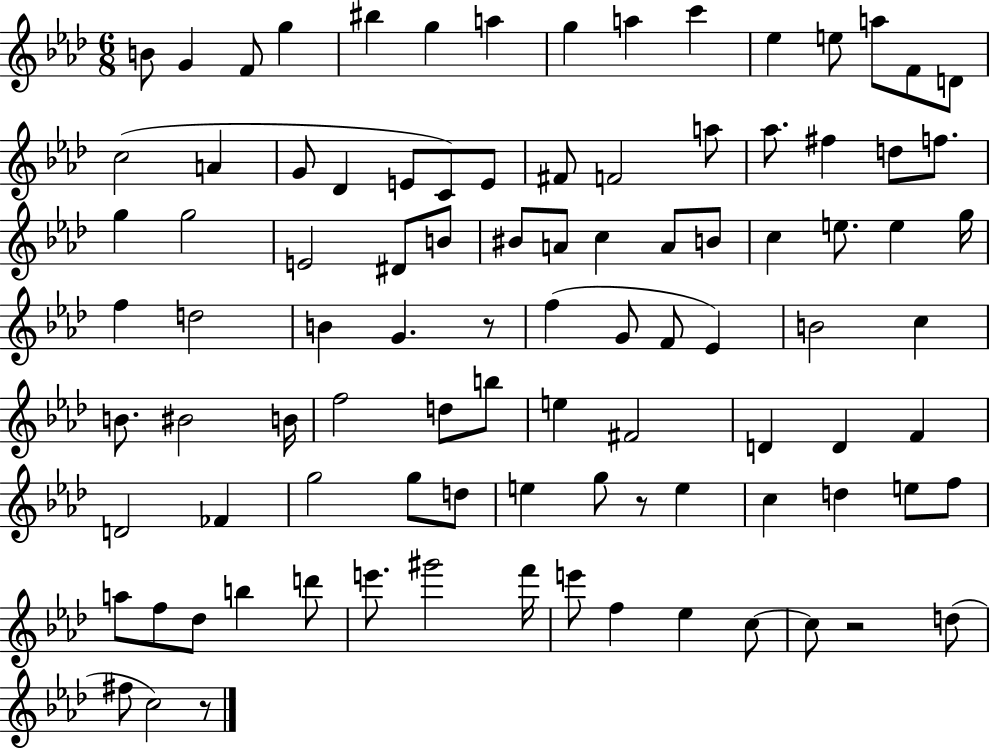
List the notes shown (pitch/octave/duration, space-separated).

B4/e G4/q F4/e G5/q B#5/q G5/q A5/q G5/q A5/q C6/q Eb5/q E5/e A5/e F4/e D4/e C5/h A4/q G4/e Db4/q E4/e C4/e E4/e F#4/e F4/h A5/e Ab5/e. F#5/q D5/e F5/e. G5/q G5/h E4/h D#4/e B4/e B#4/e A4/e C5/q A4/e B4/e C5/q E5/e. E5/q G5/s F5/q D5/h B4/q G4/q. R/e F5/q G4/e F4/e Eb4/q B4/h C5/q B4/e. B#4/h B4/s F5/h D5/e B5/e E5/q F#4/h D4/q D4/q F4/q D4/h Fb4/q G5/h G5/e D5/e E5/q G5/e R/e E5/q C5/q D5/q E5/e F5/e A5/e F5/e Db5/e B5/q D6/e E6/e. G#6/h F6/s E6/e F5/q Eb5/q C5/e C5/e R/h D5/e F#5/e C5/h R/e